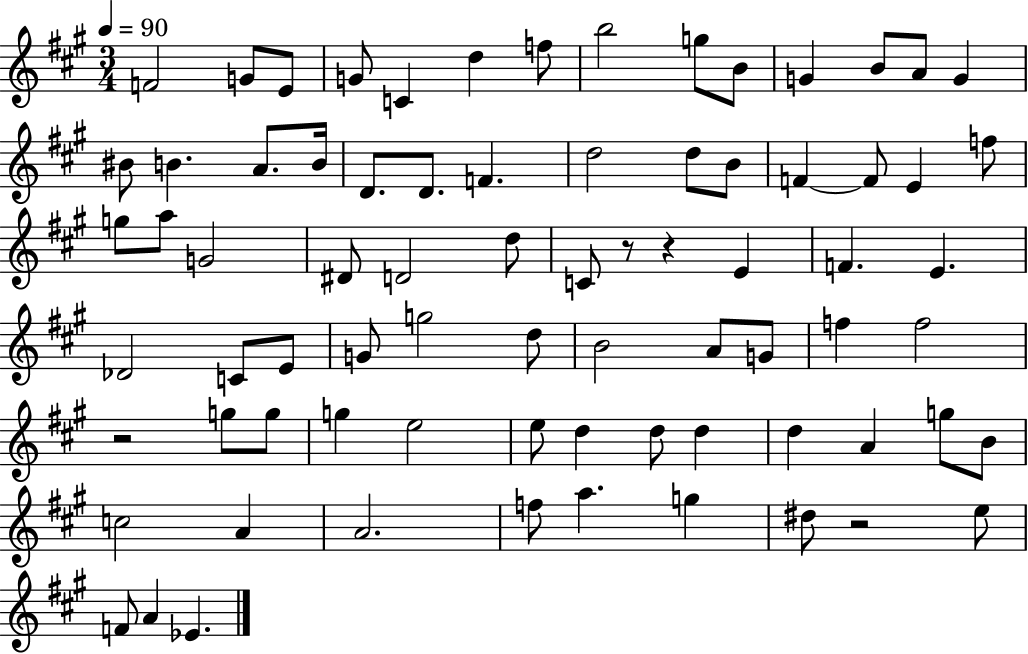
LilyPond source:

{
  \clef treble
  \numericTimeSignature
  \time 3/4
  \key a \major
  \tempo 4 = 90
  f'2 g'8 e'8 | g'8 c'4 d''4 f''8 | b''2 g''8 b'8 | g'4 b'8 a'8 g'4 | \break bis'8 b'4. a'8. b'16 | d'8. d'8. f'4. | d''2 d''8 b'8 | f'4~ f'8 e'4 f''8 | \break g''8 a''8 g'2 | dis'8 d'2 d''8 | c'8 r8 r4 e'4 | f'4. e'4. | \break des'2 c'8 e'8 | g'8 g''2 d''8 | b'2 a'8 g'8 | f''4 f''2 | \break r2 g''8 g''8 | g''4 e''2 | e''8 d''4 d''8 d''4 | d''4 a'4 g''8 b'8 | \break c''2 a'4 | a'2. | f''8 a''4. g''4 | dis''8 r2 e''8 | \break f'8 a'4 ees'4. | \bar "|."
}